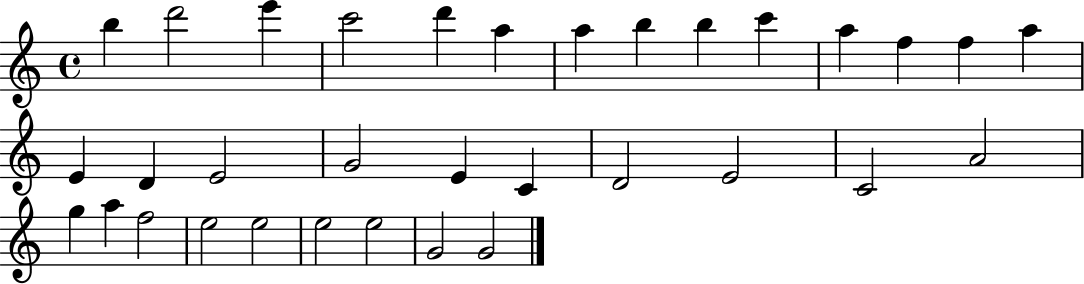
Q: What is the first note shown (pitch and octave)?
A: B5